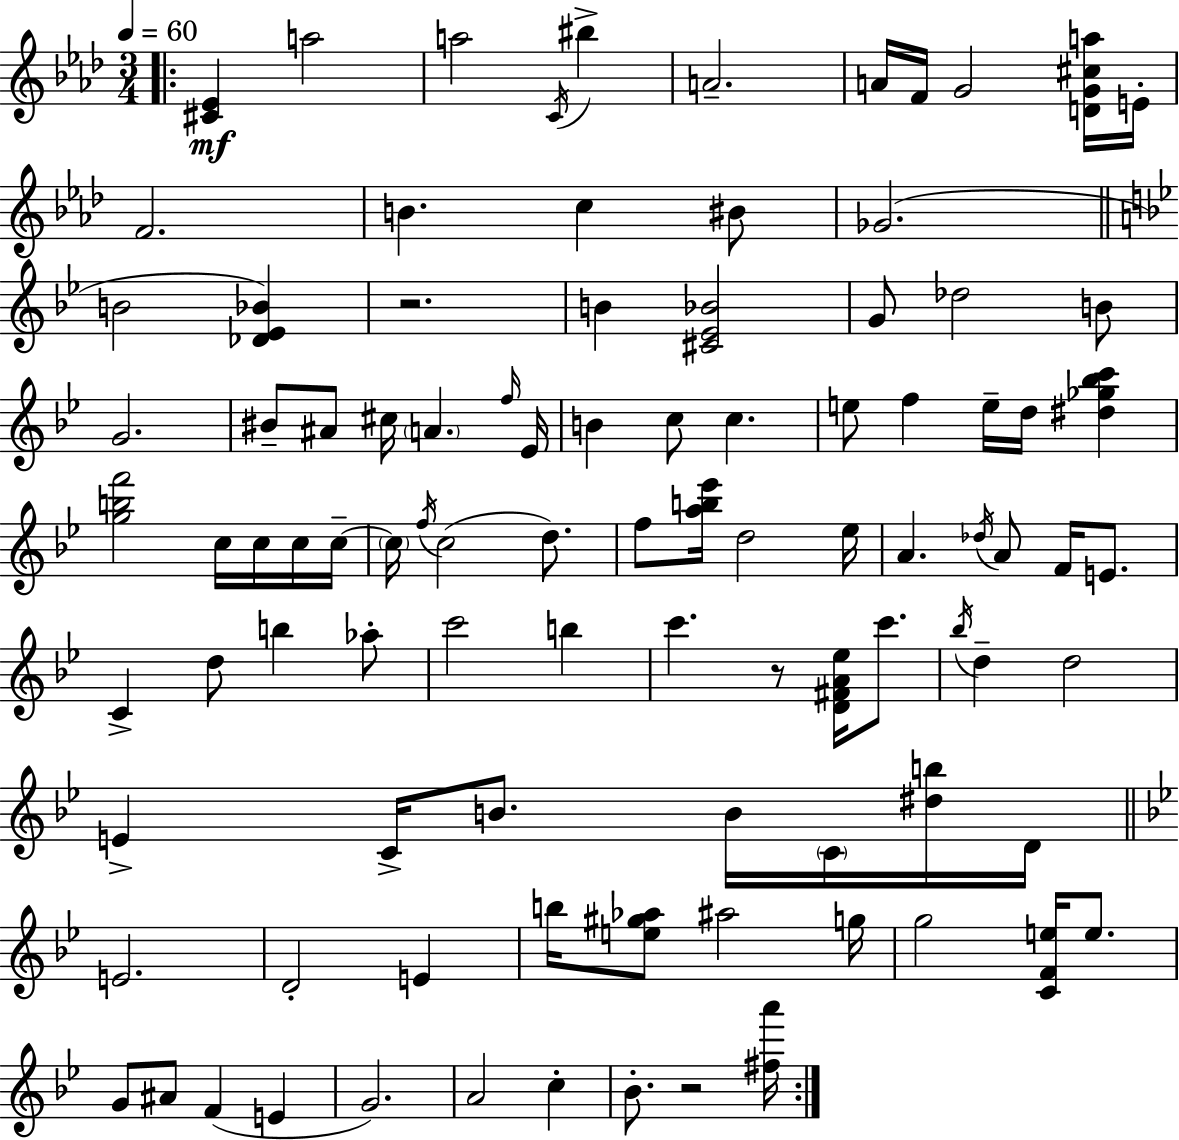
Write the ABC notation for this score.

X:1
T:
M:3/4
L:1/8
Q:1/4=60
K:Ab
|: !mf![^CE]2 =a4 | =a4 {/C/2} !accent!^b2 | !tenuto!=A6 | =A/2 F/2 G4 [=DG^c=a]/2 .=E/2 |
F6 | =B3 c2 ^B | (_G6 ||
K:Bb
=B4 [_DE_B]2) | z6 | =B2 [^CE_B]4 | G _d4 =B |
G6 | !tenuto!^B ^A ^c/2 =A3 {f/2} E/2 | =B2 c c3 | =e f2 !tenuto!=e/2 d/2 [^d_gbc']2 |
[g=bf']4 c/2 c/2 c/2 !tenuto!c/2- | c/2 {/f/2} (c4 d3/2) | f [a=be']/2 d4 e/2 | A3 {/_d/2} A F/2 =E3/2 |
!accent!C2 d =b2 ._a | c'4 =b2 | c'3 z [D^FAe]/2 c'3/2 | {/b/2} !tenuto!d2 d4 |
!accent!=E2 !accent!C/2 =B3/2 =B/2 C/2 [^d=b]/2 =D/2 ||
K:Gm
=E6 | .D4 =E2 | =b/2 [=e^g_a] ^a4 =g/2 | g4 [CF=e]/2 =e3/2 |
G ^A (F2 =E2 | G6) | A4 .c2 | .B3/2 z4 [^fa']/2 :|